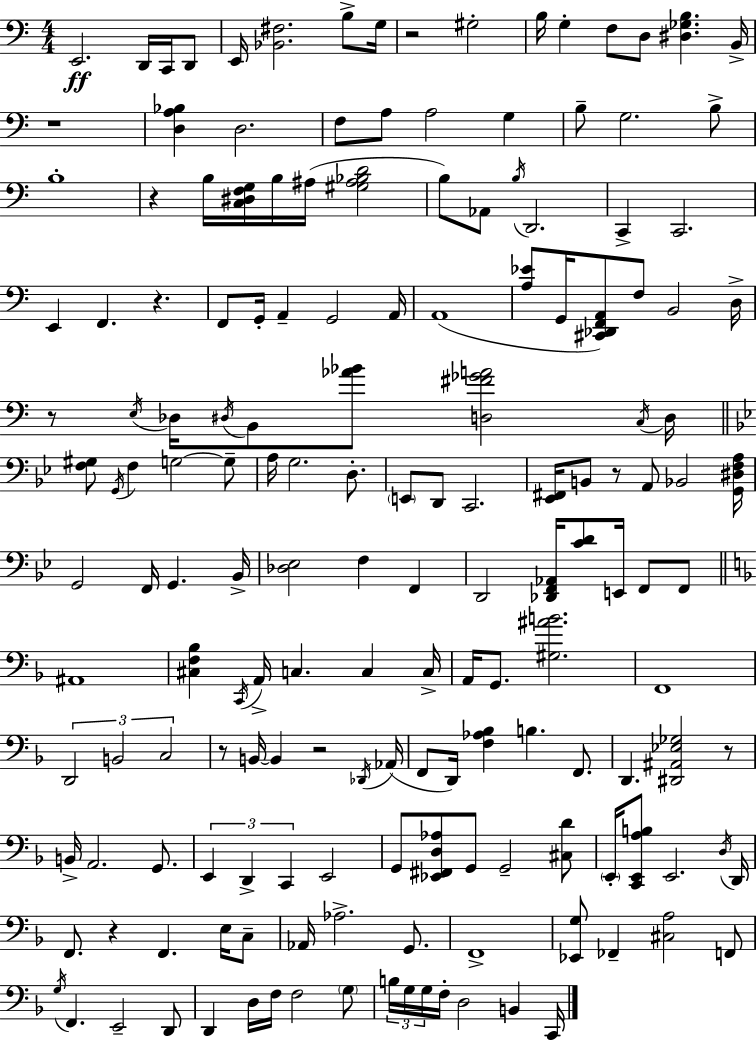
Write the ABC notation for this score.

X:1
T:
M:4/4
L:1/8
K:Am clef=bass
!ff!E,,6 D,,/2 C,,/2 D,, | E,,/2 [_B,,^F,]6 !accent!=B, G,/2 | z4 .^G,4 | B,/2 .G,2 F, D, [^D,_G,B,]3 !accent!B,,/2 |
z8 | [D,A,_B,]2 D,6 | F, A, A,4 G,2 | !tenuto!B, G,6 !accent!B, |
.B,8 | z2 B,/2 [C,^D,F,G,]/2 B,/2 (^A,/2 [^G,^A,_B,=D]4 | B,) _A,, {/B,/2} D,,6 | !accent!C,,2 C,,6 |
E,,2 F,,3 z3 | F,, .G,,/2 !tenuto!A,,2 G,,4 A,,/2 | (A,,8 | [A,_E] G,,/2 [^C,,_D,,F,,A,,]) F, B,,4 !accent!=D,/2 |
z {/E,/2} _D,/2 {/^D,/2} B,, [_A_B] [=D,^F_G=A]4 {/C,/2} =D,/2 ||
K:Gm clef=bass
[F,^G,] {/=G,,/2} F,2 =G,4- !tenuto!=G, | A,/2 G,6 .D,3/2 | =E,, D,, C,,6 | [E,,^F,,]/2 =B,, z A,, _B,,4 [G,,^D,=F,A,]/2 |
G,,4 F,,/2 G,,3 !accent!B,,/2 | [_D,E,]4 F,2 F,,2 | D,,4 [_D,,F,,_A,,]/2 [C=D] =E,,/2 F,, F,, ||
K:F clef=bass
^A,,8 | [^C,F,B,]2 {/=C,,/2} !accent!A,,/2 =C,3 =C,2 !accent!=C,/2 | A,,/2 G,,3/2 [^G,^A=B]6 | F,,8 |
(3D,,4 =B,,4 C,4 | z =B,,/2- =B,,2 z4 {/_D,,/2} (_A,,/2 | F,, D,,/2) [F,_A,B,]2 =B,3 F,,3/2 | D,,3 [^D,,^A,,_E,_G,]4 z |
!accent!=B,,/2 A,,6 G,,3/2 | (3E,,2 !accent!D,,2 C,,2 E,,4 | G,, [_E,,^F,,D,_A,] G,, !tenuto!G,,4 [^C,D] | .E,,/2 [C,,E,,A,=B,] E,,6 {/D,/2} D,,/2 |
F,,3/2 z2 F,,3 E,/2 !tenuto!C, | _A,,/2 !accent!_A,6 G,,3/2 | !accent!F,,8 | [_E,,G,] !tenuto!_F,,2 [^C,A,]4 =F,, |
{/G,/2} F,,3 !tenuto!E,,4 D,, | D,,2 D,/2 F,/2 F,4 G, | (3=B,/2 G,/2 G,/2 .F,/2 D,4 =B,,2 C,,/2 |]